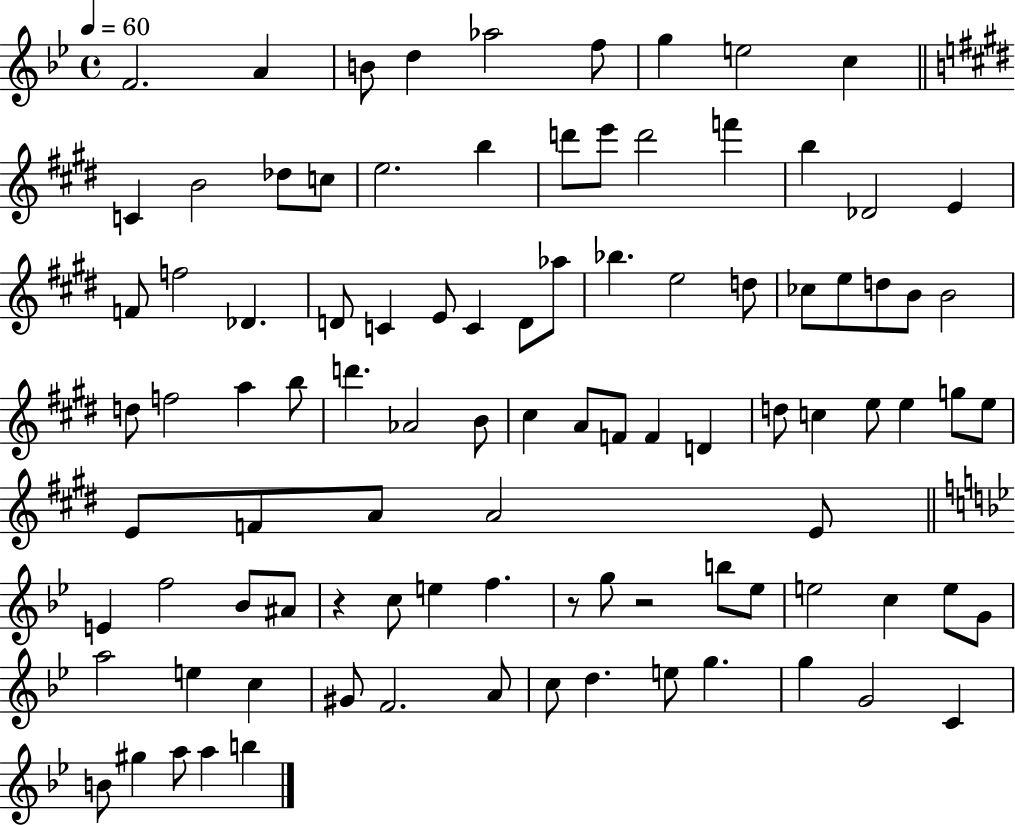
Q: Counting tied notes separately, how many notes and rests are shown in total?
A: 97